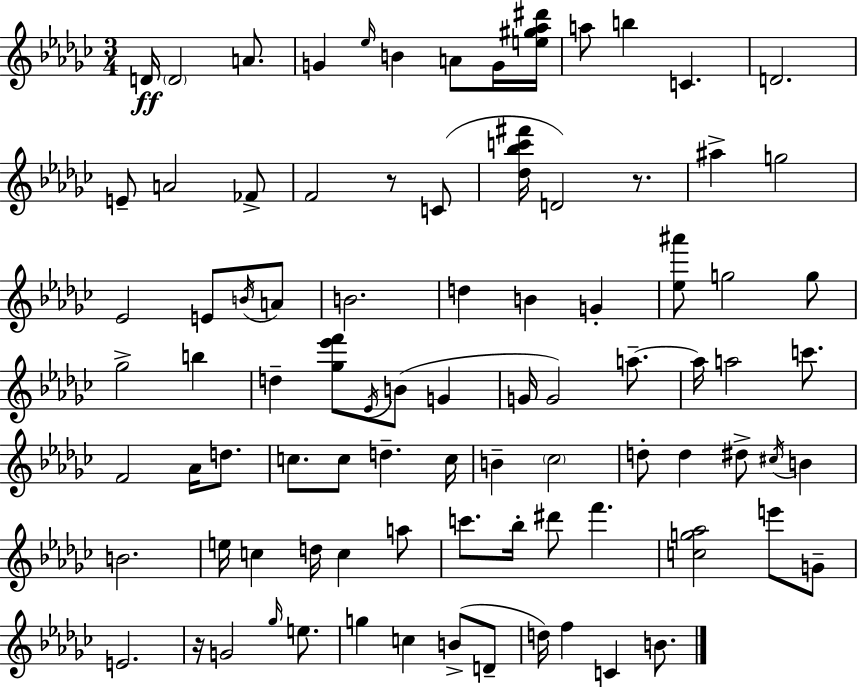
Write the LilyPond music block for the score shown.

{
  \clef treble
  \numericTimeSignature
  \time 3/4
  \key ees \minor
  d'16\ff \parenthesize d'2 a'8. | g'4 \grace { ees''16 } b'4 a'8 g'16 <e'' gis'' aes'' dis'''>16 | a''8 b''4 c'4. | d'2. | \break e'8-- a'2 fes'8-> | f'2 r8 c'8( | <des'' bes'' c''' fis'''>16 d'2) r8. | ais''4-> g''2 | \break ees'2 e'8 \acciaccatura { b'16 } a'8 | b'2. | d''4 b'4 g'4-. | <ees'' ais'''>8 g''2 g''8 | \break ges''2-> b''4 | d''4-- <ges'' ees''' f'''>8 \acciaccatura { ees'16 } b'8( g'4 | g'16 g'2) a''8.--~ | a''16 a''2 c'''8. | \break f'2 aes'16 d''8. | c''8. c''8 d''4.-- c''16 | b'4-- \parenthesize ces''2 | d''8-. d''4 dis''8-> \acciaccatura { cis''16 } b'4 | \break b'2. | e''16 c''4 d''16 c''4 a''8 | c'''8. bes''16-. dis'''8 f'''4. | <c'' g'' aes''>2 e'''8 g'8-- | \break e'2. | r16 g'2 \grace { ges''16 } e''8. | g''4 c''4 b'8->( d'8-- | d''16) f''4 c'4 b'8. | \break \bar "|."
}